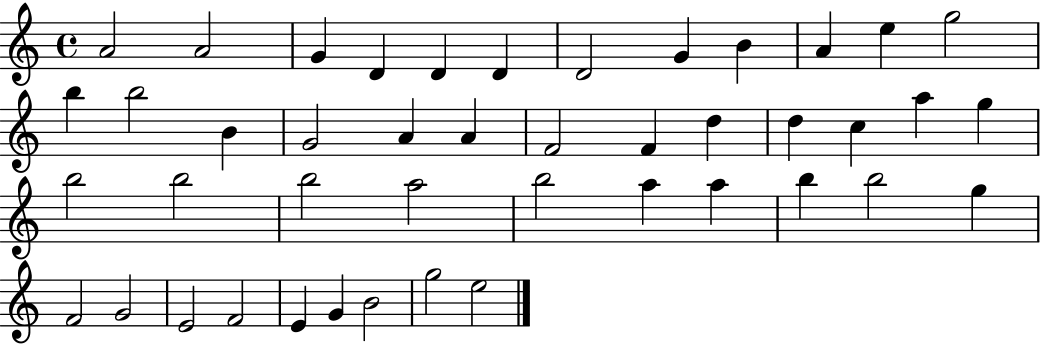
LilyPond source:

{
  \clef treble
  \time 4/4
  \defaultTimeSignature
  \key c \major
  a'2 a'2 | g'4 d'4 d'4 d'4 | d'2 g'4 b'4 | a'4 e''4 g''2 | \break b''4 b''2 b'4 | g'2 a'4 a'4 | f'2 f'4 d''4 | d''4 c''4 a''4 g''4 | \break b''2 b''2 | b''2 a''2 | b''2 a''4 a''4 | b''4 b''2 g''4 | \break f'2 g'2 | e'2 f'2 | e'4 g'4 b'2 | g''2 e''2 | \break \bar "|."
}